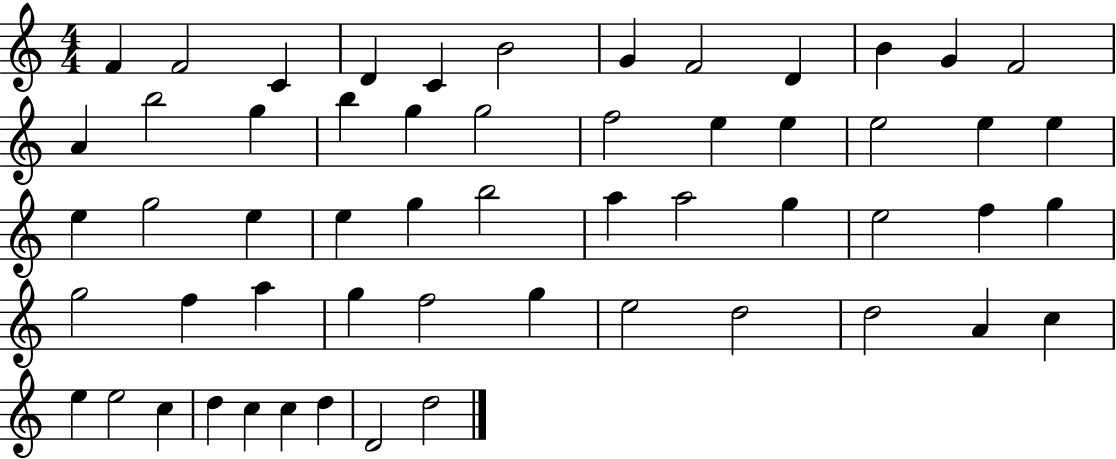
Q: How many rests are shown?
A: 0